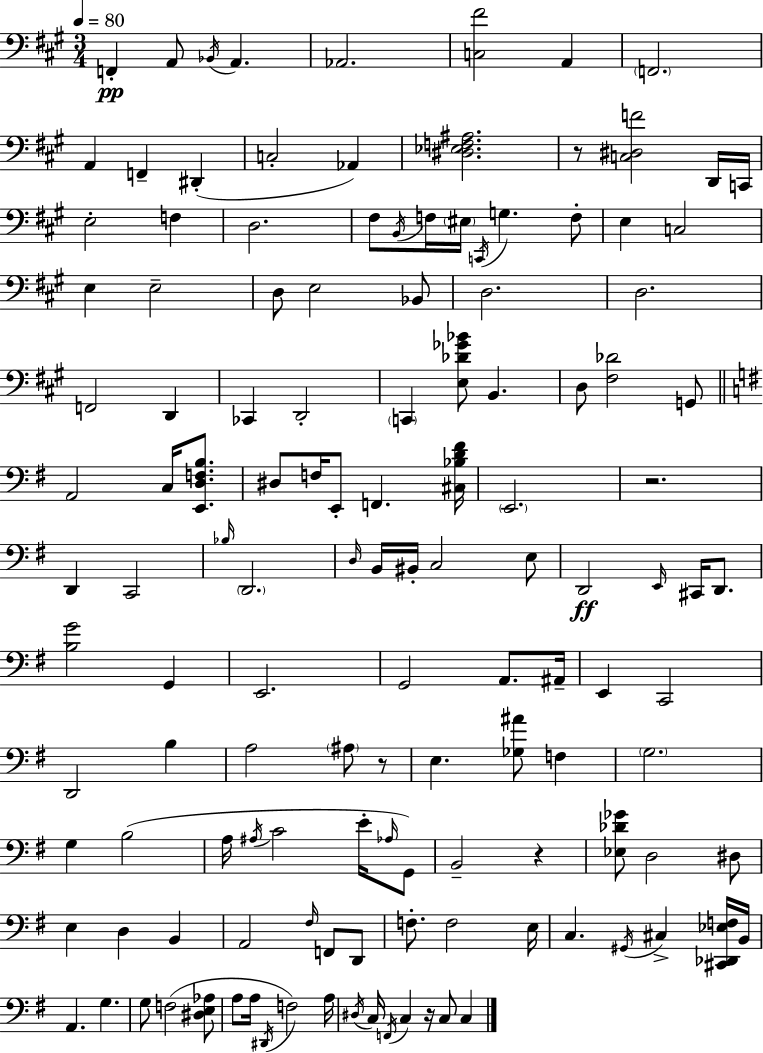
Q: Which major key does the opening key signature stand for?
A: A major